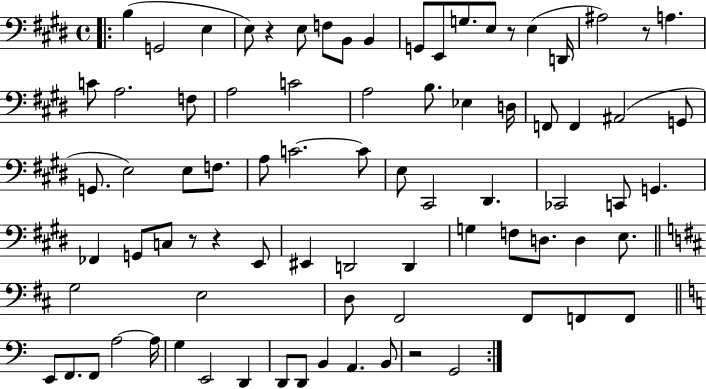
{
  \clef bass
  \time 4/4
  \defaultTimeSignature
  \key e \major
  \repeat volta 2 { \bar ".|:" b4( g,2 e4 | e8) r4 e8 f8 b,8 b,4 | g,8 e,8 g8. e8 r8 e4( d,16 | ais2) r8 a4. | \break c'8 a2. f8 | a2 c'2 | a2 b8. ees4 d16 | f,8 f,4 ais,2( g,8 | \break g,8. e2) e8 f8. | a8 c'2.~ c'8 | e8 cis,2 dis,4. | ces,2 c,8 g,4. | \break fes,4 g,8 c8 r8 r4 e,8 | eis,4 d,2 d,4 | g4 f8 d8. d4 e8. | \bar "||" \break \key d \major g2 e2 | d8 fis,2 fis,8 f,8 f,8 | \bar "||" \break \key c \major e,8 f,8. f,8 a2~ a16 | g4 e,2 d,4 | d,8 d,8 b,4 a,4. b,8 | r2 g,2 | \break }
}